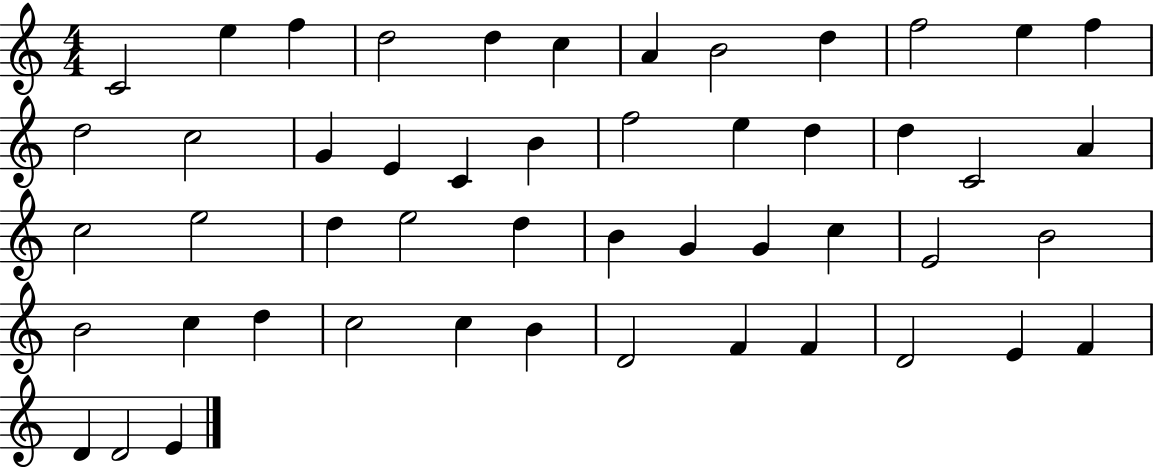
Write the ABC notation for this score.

X:1
T:
M:4/4
L:1/8
K:C
C4 e2 f2 | d4 d2 c2 | A2 B4 d2 | f4 e2 f2 |
d4 c4 | G2 E2 C2 B2 | f4 e2 d2 | d2 C4 A2 |
c4 e4 | d2 e4 d2 | B2 G2 G2 c2 | E4 B4 |
B4 c2 d2 | c4 c2 B2 | D4 F2 F2 | D4 E2 F2 |
D2 D4 E2 |]